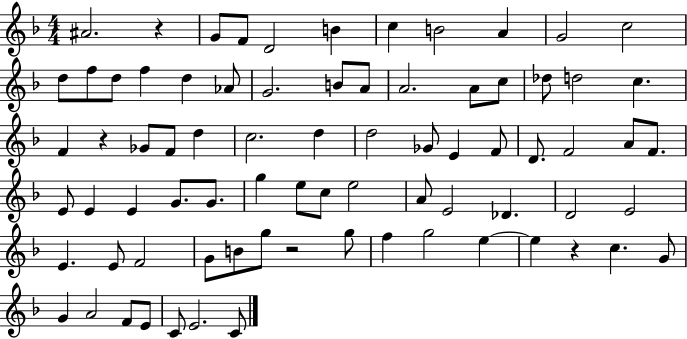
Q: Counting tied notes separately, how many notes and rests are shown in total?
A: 77